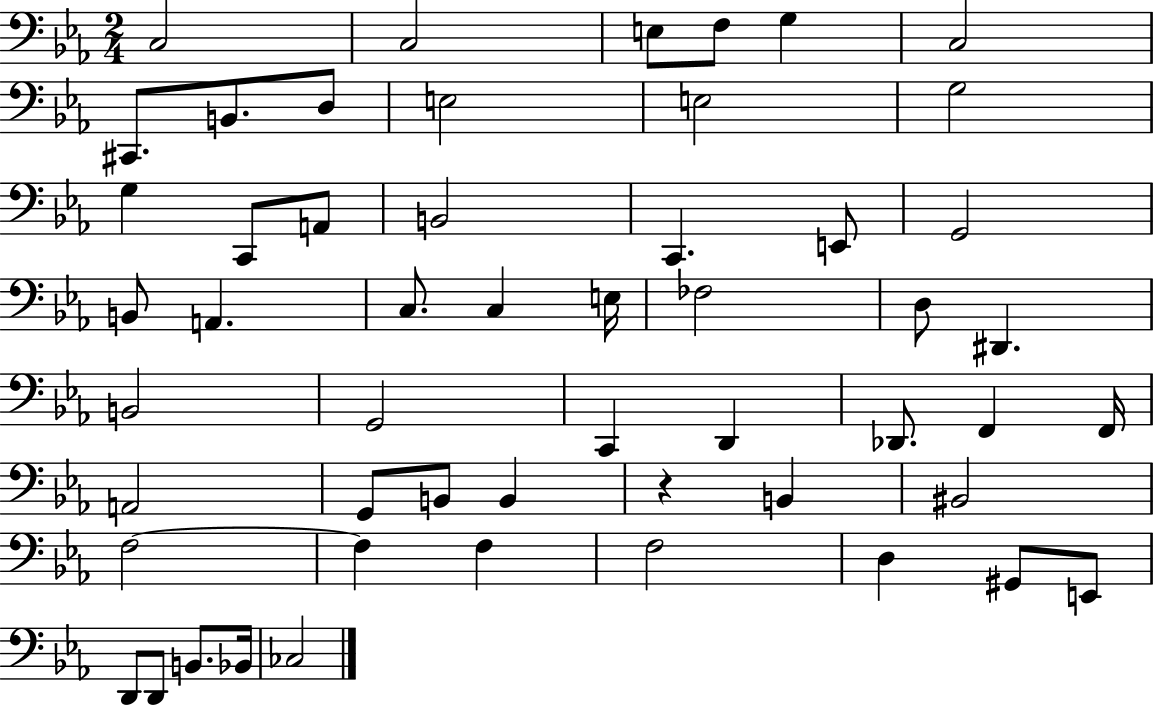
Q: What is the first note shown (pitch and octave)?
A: C3